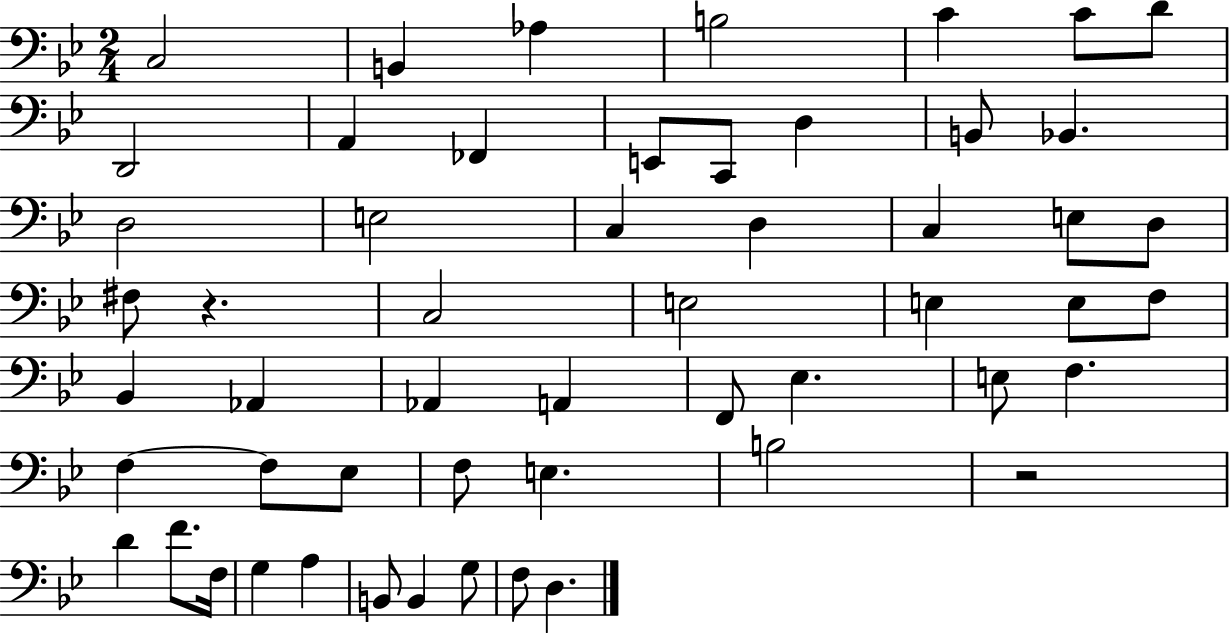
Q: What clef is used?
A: bass